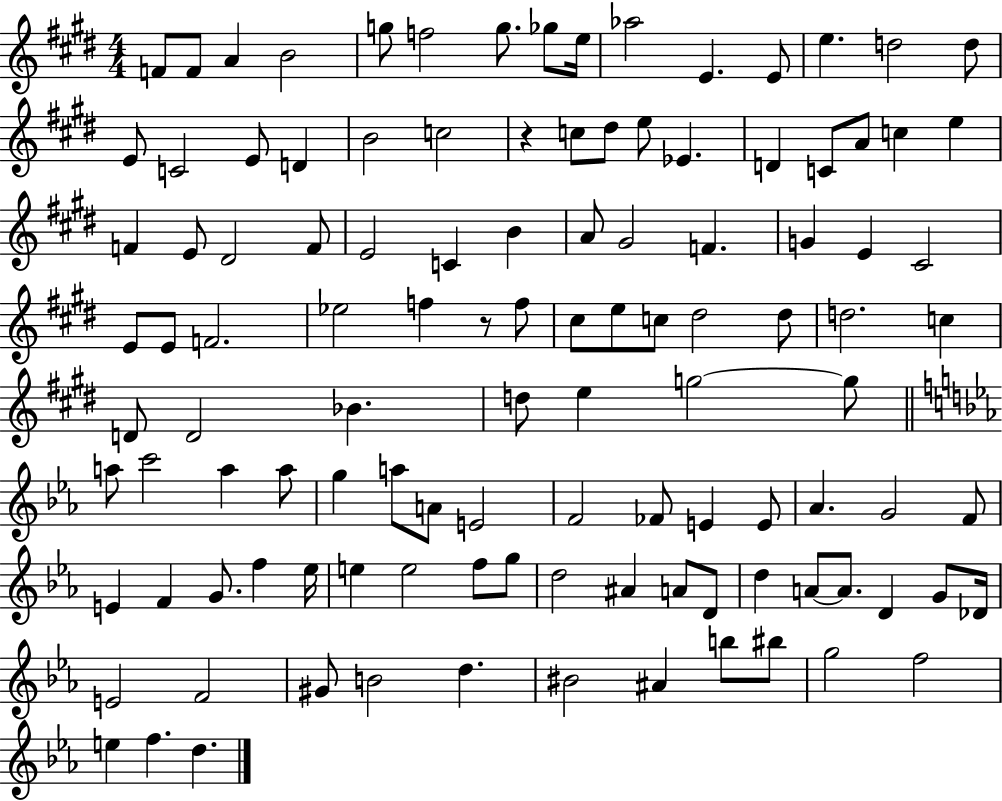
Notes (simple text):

F4/e F4/e A4/q B4/h G5/e F5/h G5/e. Gb5/e E5/s Ab5/h E4/q. E4/e E5/q. D5/h D5/e E4/e C4/h E4/e D4/q B4/h C5/h R/q C5/e D#5/e E5/e Eb4/q. D4/q C4/e A4/e C5/q E5/q F4/q E4/e D#4/h F4/e E4/h C4/q B4/q A4/e G#4/h F4/q. G4/q E4/q C#4/h E4/e E4/e F4/h. Eb5/h F5/q R/e F5/e C#5/e E5/e C5/e D#5/h D#5/e D5/h. C5/q D4/e D4/h Bb4/q. D5/e E5/q G5/h G5/e A5/e C6/h A5/q A5/e G5/q A5/e A4/e E4/h F4/h Fb4/e E4/q E4/e Ab4/q. G4/h F4/e E4/q F4/q G4/e. F5/q Eb5/s E5/q E5/h F5/e G5/e D5/h A#4/q A4/e D4/e D5/q A4/e A4/e. D4/q G4/e Db4/s E4/h F4/h G#4/e B4/h D5/q. B#4/h A#4/q B5/e B#5/e G5/h F5/h E5/q F5/q. D5/q.